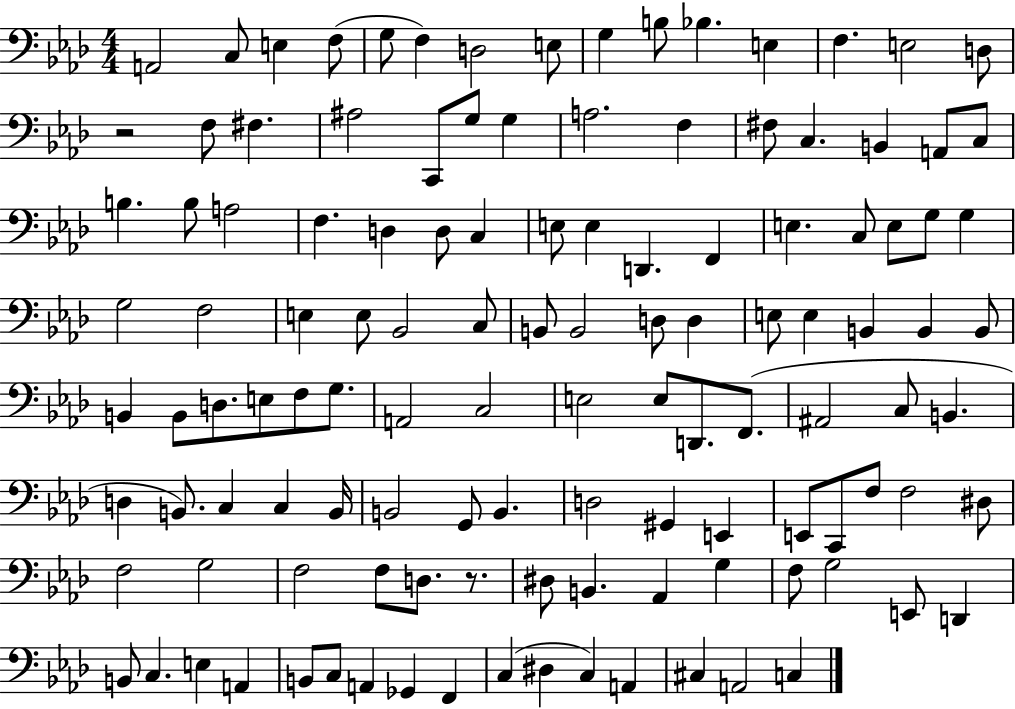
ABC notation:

X:1
T:
M:4/4
L:1/8
K:Ab clef=bass
=A,,4 C, =E,2 (F, | G, F,2) =D,4 =E, | G,2 =B, _B,3 =E,2 | F,3 =E,4 =D, |
z4 F, ^F,3 | ^A,4 C,, G, G,2 | =A,6 F,2 | ^F, C,3 =B,,2 =A,, C, |
=B,3 =B, =A,4 | F,3 =D,2 =D, C,2 | =E, =E,2 =D,,3 F,,2 | =E,3 C, =E, G, G,2 |
G,4 F,4 | =E,2 =E, B,,4 C, | =B,, =B,,4 =D, =D,2 | =E, =E,2 =B,,2 =B,,2 =B,, |
=B,,2 =B,, =D,3/2 =E, F, G,3/2 | =A,,4 C,4 | =E,4 =E, =D,,3/2 (F,,3/2 | ^A,,4 C, =B,,3 |
=D,2 =B,,3/2) C,2 C,2 =B,,/2 | =B,,4 G,, =B,,3 | =D,4 ^G,,2 =E,,2 | =E,, C,, F, F,4 ^D, |
F,4 G,4 | F,4 F, =D,3/2 z3/2 | ^D, =B,,3 A,,2 G,2 | F, G,4 =E,, =D,,2 |
=B,, C,3 =E,2 =A,,2 | =B,, C, =A,,2 _G,,2 F,,2 | (C,2 ^D,2 C,2) =A,,2 | ^C,2 =A,,4 =C,2 |]